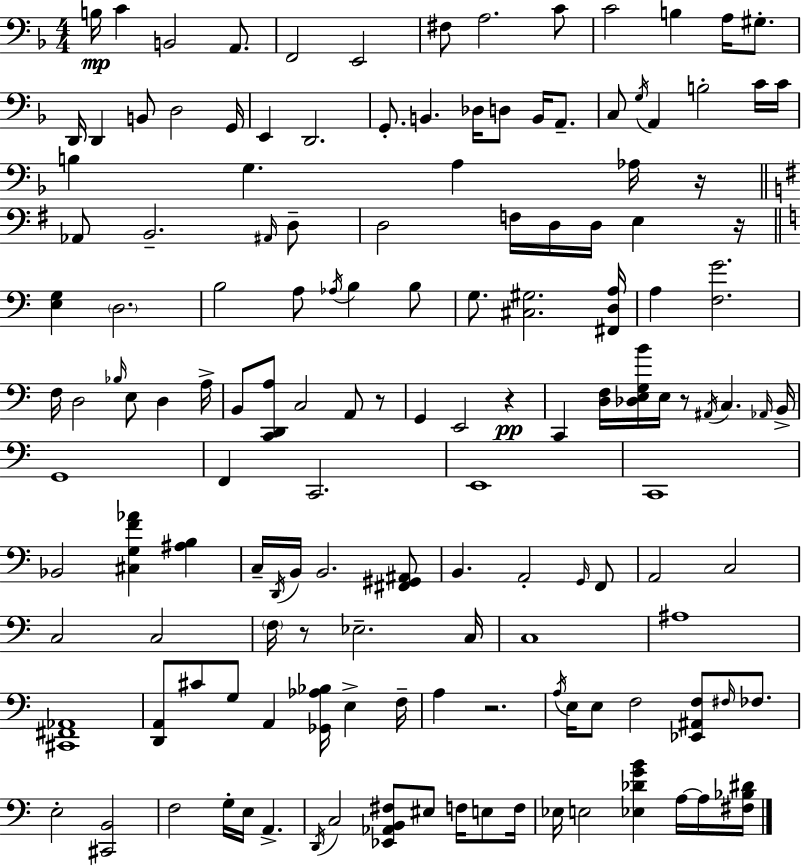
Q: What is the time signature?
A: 4/4